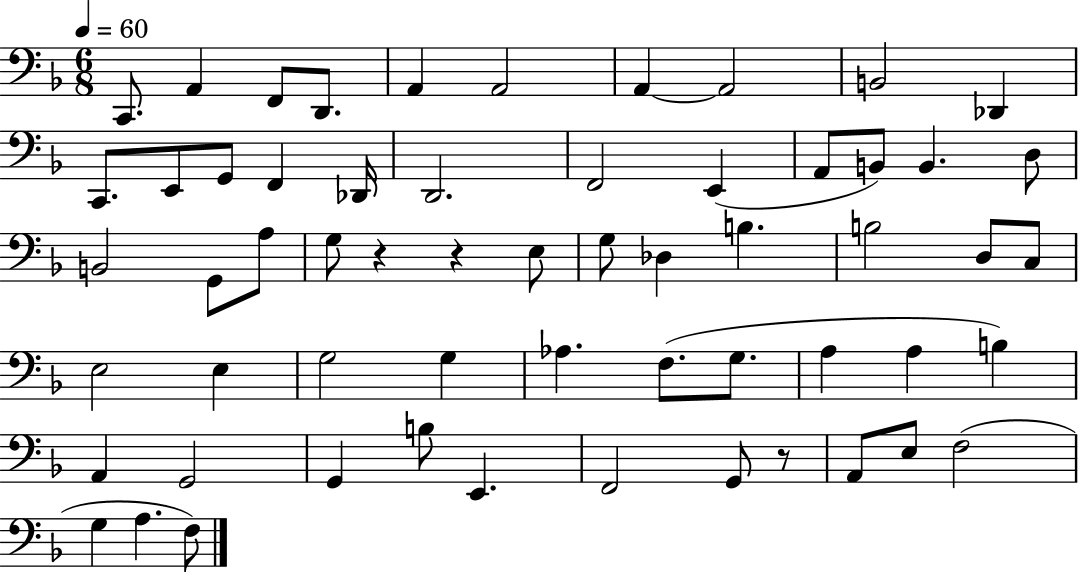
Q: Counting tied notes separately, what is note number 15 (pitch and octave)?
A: Db2